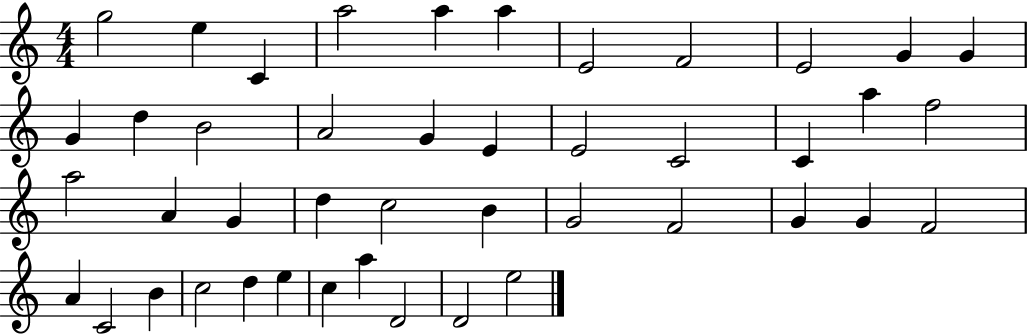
{
  \clef treble
  \numericTimeSignature
  \time 4/4
  \key c \major
  g''2 e''4 c'4 | a''2 a''4 a''4 | e'2 f'2 | e'2 g'4 g'4 | \break g'4 d''4 b'2 | a'2 g'4 e'4 | e'2 c'2 | c'4 a''4 f''2 | \break a''2 a'4 g'4 | d''4 c''2 b'4 | g'2 f'2 | g'4 g'4 f'2 | \break a'4 c'2 b'4 | c''2 d''4 e''4 | c''4 a''4 d'2 | d'2 e''2 | \break \bar "|."
}